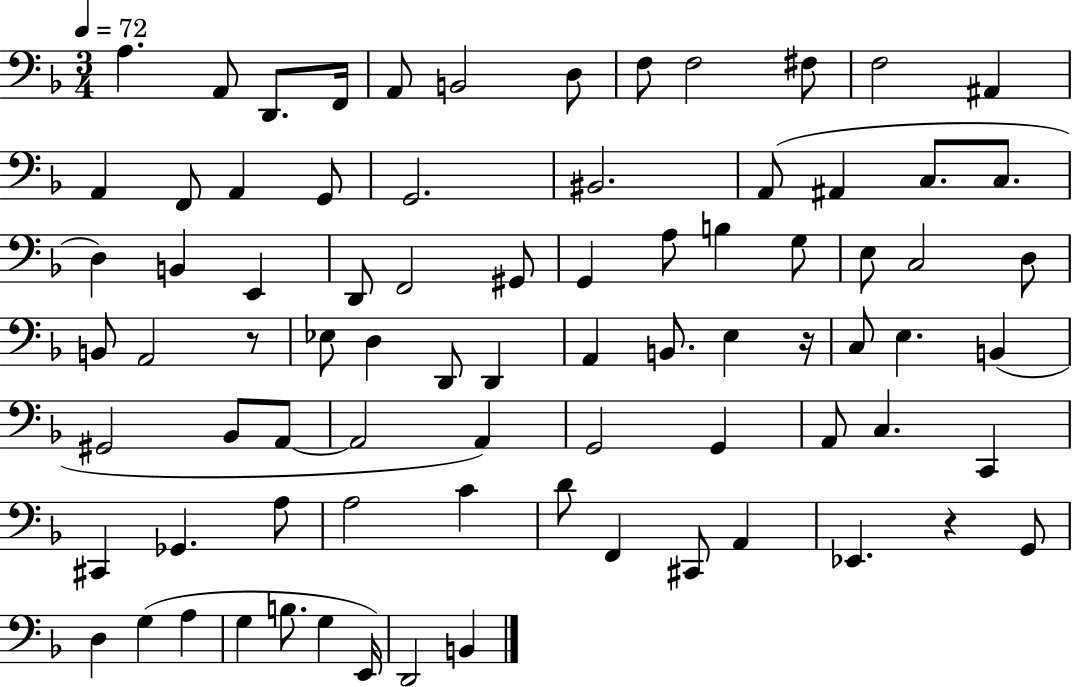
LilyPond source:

{
  \clef bass
  \numericTimeSignature
  \time 3/4
  \key f \major
  \tempo 4 = 72
  a4. a,8 d,8. f,16 | a,8 b,2 d8 | f8 f2 fis8 | f2 ais,4 | \break a,4 f,8 a,4 g,8 | g,2. | bis,2. | a,8( ais,4 c8. c8. | \break d4) b,4 e,4 | d,8 f,2 gis,8 | g,4 a8 b4 g8 | e8 c2 d8 | \break b,8 a,2 r8 | ees8 d4 d,8 d,4 | a,4 b,8. e4 r16 | c8 e4. b,4( | \break gis,2 bes,8 a,8~ | a,2 a,4) | g,2 g,4 | a,8 c4. c,4 | \break cis,4 ges,4. a8 | a2 c'4 | d'8 f,4 cis,8 a,4 | ees,4. r4 g,8 | \break d4 g4( a4 | g4 b8. g4 e,16) | d,2 b,4 | \bar "|."
}